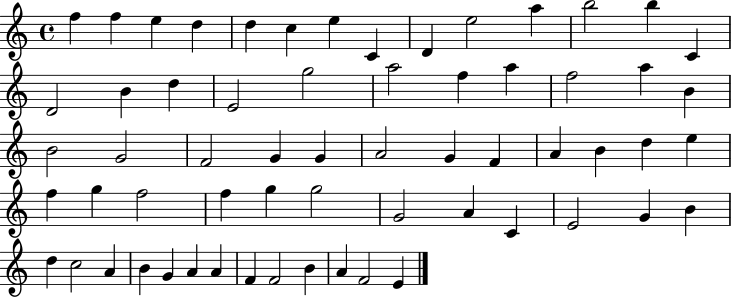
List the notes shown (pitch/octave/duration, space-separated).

F5/q F5/q E5/q D5/q D5/q C5/q E5/q C4/q D4/q E5/h A5/q B5/h B5/q C4/q D4/h B4/q D5/q E4/h G5/h A5/h F5/q A5/q F5/h A5/q B4/q B4/h G4/h F4/h G4/q G4/q A4/h G4/q F4/q A4/q B4/q D5/q E5/q F5/q G5/q F5/h F5/q G5/q G5/h G4/h A4/q C4/q E4/h G4/q B4/q D5/q C5/h A4/q B4/q G4/q A4/q A4/q F4/q F4/h B4/q A4/q F4/h E4/q